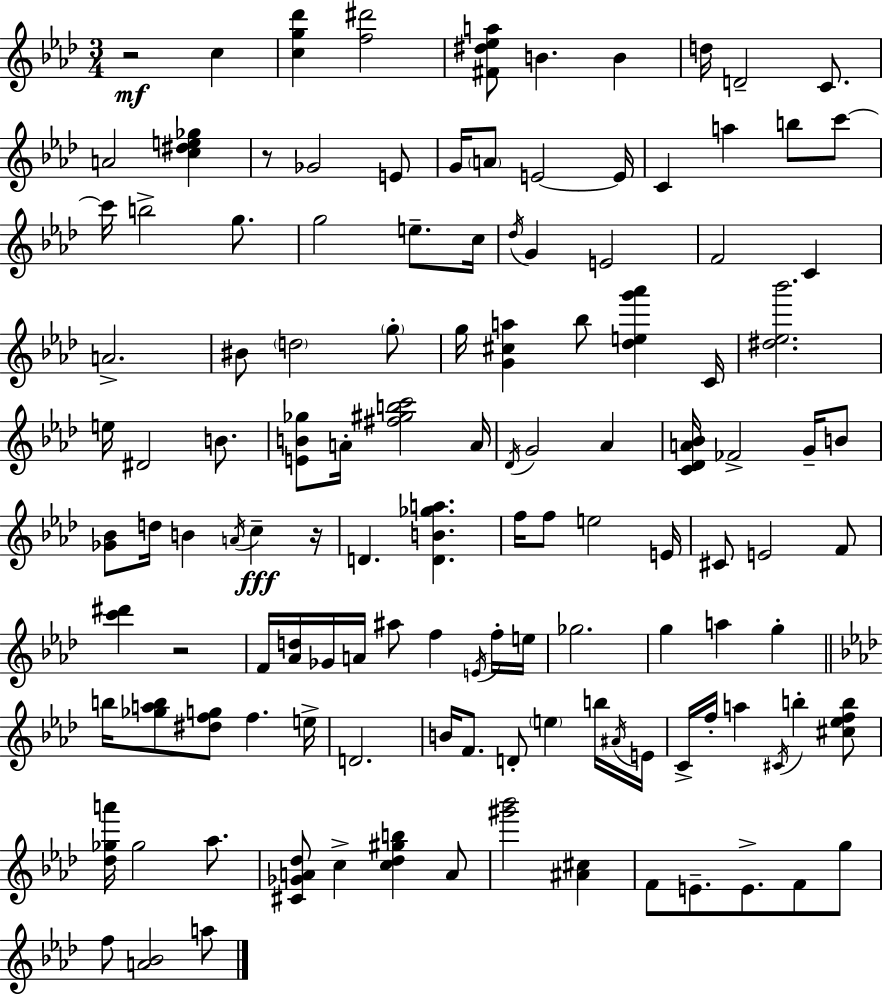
X:1
T:
M:3/4
L:1/8
K:Fm
!mf!z4 c2 | [cgd']2 [f^d']4 | [^F^de=a] =B3 =B2 | =d/2 !tenuto!=D4 C3/2 |
=A4 [c^d=e_g]2 | z _G4 =E | G/2 =A =E4- =E/2 | C2 =a2 =b c'- |
c'/2 !accent!=b4 g3/2 | g4 !tenuto!=e3/2 c/2 | {/d/2} G2 =E4 | F4 C2 |
!accent!=A6 | ^B =d4 .g | g/2 [G^c=a]2 b [d=eg'_a']2 =C/2 | [^deb']6 |
=e/2 ^D4 =B3/2 | [=E=B_g] .=A/2 [^f^g=bc']4 =A/2 | {/D/2} G4 A2 | [CD=AB]/2 !accent!_F4 !tenuto!G/2 =B |
[_GB] =d/2 =B2 {/=A/2} !fff!!tenuto!c2 z/2 | =D3 [=D=B_g=a]3 | f/2 f =e4 =E/2 | ^C =E4 F |
[c'^d']2 z4 | F/2 [A=d]/2 _G/2 =A/2 ^a f2 {/=E/2} .f/2 =e/2 | _g6 | g2 =a2 .g2 ||
K:Ab
=b/2 [_g=a=b] [^df=g] f3 !accent!=e/2 | =D6 | =B/2 F3/2 .=D =e2 =b/2 {/^A/2} =E/2 | !accent!C/2 .f/2 =a2 {/^C/2} .=b2 [^cef=b] |
[d_g=a']/2 _g4 _a3/2 | [^C_G=Ad] !accent!=c2 [=cd^g=b]2 =A | [^g'b']4 [^A^c]2 | F !tenuto!=E3/2 !accent!=E3/2 F g |
f [=AB]4 =a |]